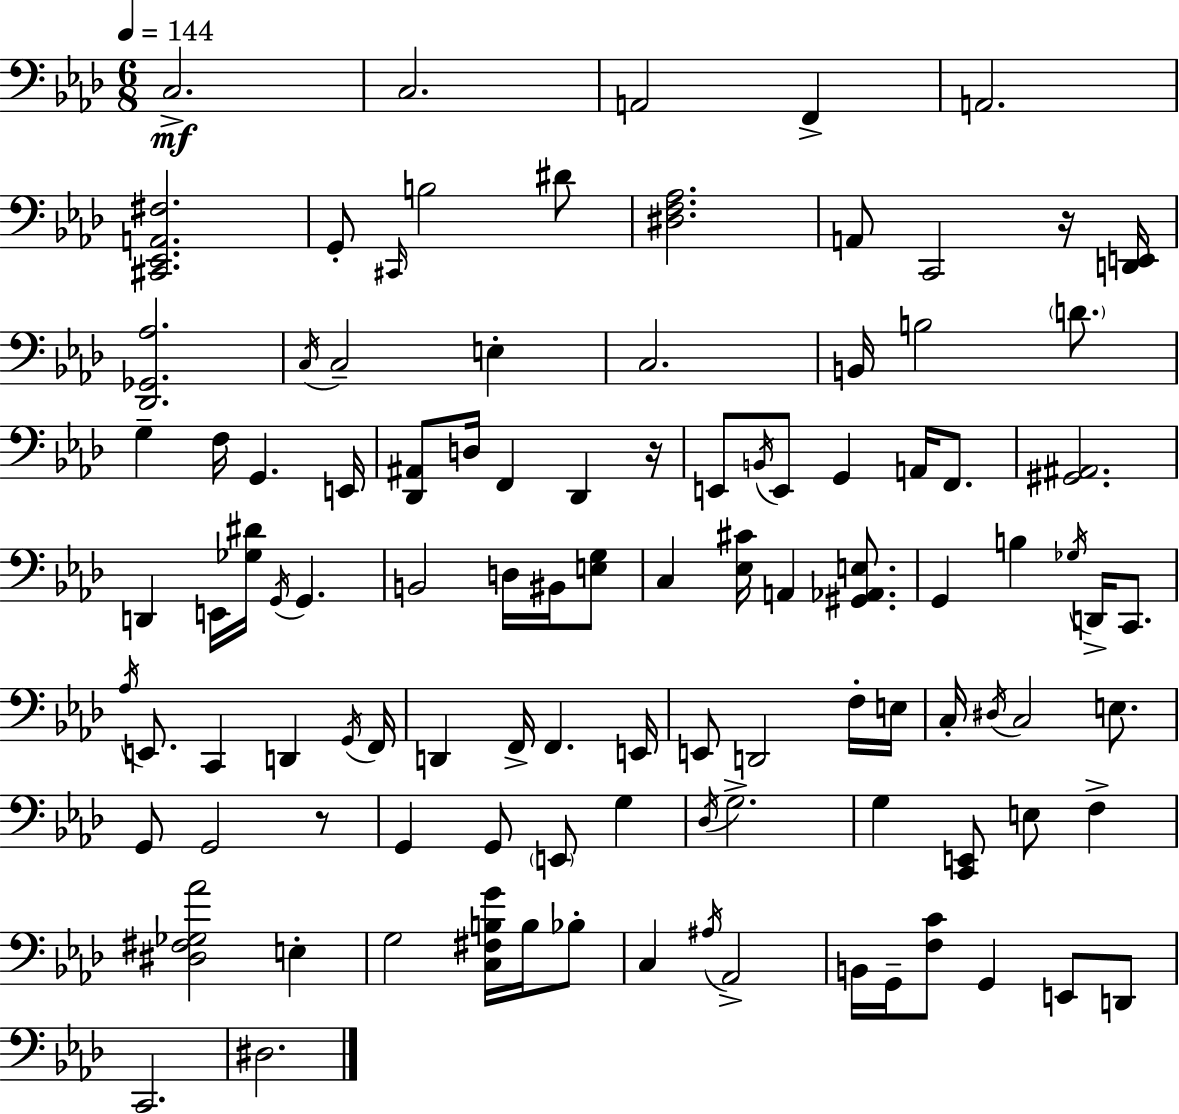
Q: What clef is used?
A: bass